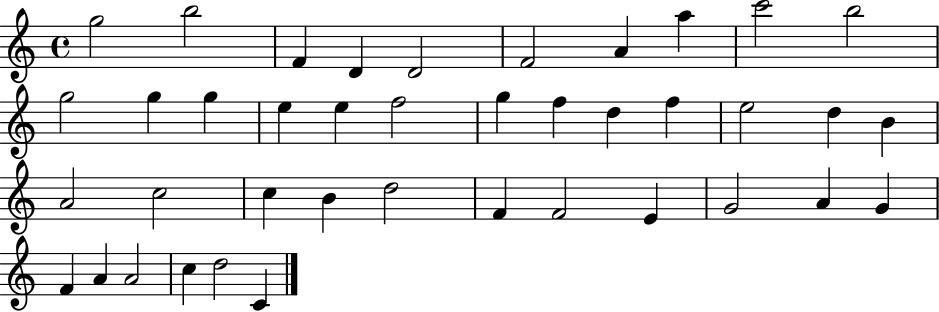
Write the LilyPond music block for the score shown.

{
  \clef treble
  \time 4/4
  \defaultTimeSignature
  \key c \major
  g''2 b''2 | f'4 d'4 d'2 | f'2 a'4 a''4 | c'''2 b''2 | \break g''2 g''4 g''4 | e''4 e''4 f''2 | g''4 f''4 d''4 f''4 | e''2 d''4 b'4 | \break a'2 c''2 | c''4 b'4 d''2 | f'4 f'2 e'4 | g'2 a'4 g'4 | \break f'4 a'4 a'2 | c''4 d''2 c'4 | \bar "|."
}